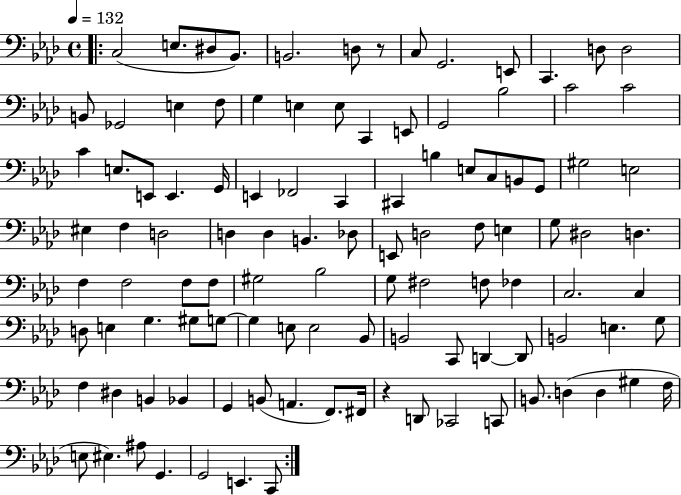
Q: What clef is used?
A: bass